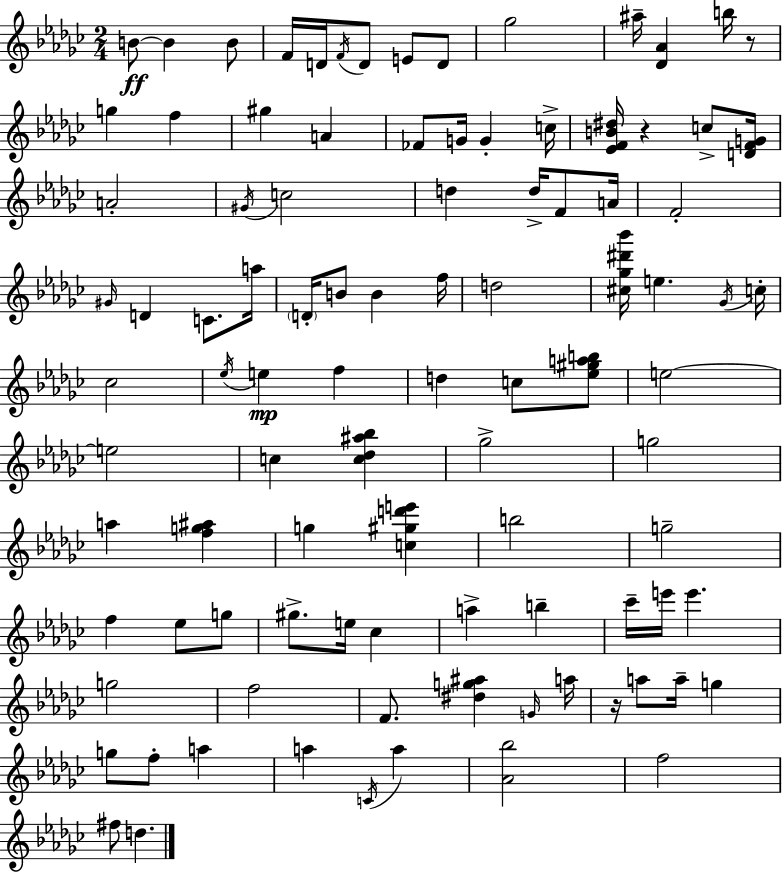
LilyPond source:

{
  \clef treble
  \numericTimeSignature
  \time 2/4
  \key ees \minor
  b'8~\ff b'4 b'8 | f'16 d'16 \acciaccatura { f'16 } d'8 e'8 d'8 | ges''2 | ais''16-- <des' aes'>4 b''16 r8 | \break g''4 f''4 | gis''4 a'4 | fes'8 g'16 g'4-. c''16-> | <ees' f' b' dis''>16 r4 c''8-> <d' f' g'>16 | \break a'2-. | \acciaccatura { gis'16 } c''2 | d''4 d''16-> f'8 a'16 | f'2-. | \break \grace { gis'16 } d'4 c'8. a''16 | \parenthesize d'16-. b'8 b'4 f''16 | d''2 | <cis'' ges'' dis''' bes'''>16 e''4. \acciaccatura { ges'16 } c''16-. | \break ces''2 | \acciaccatura { ees''16 }\mp e''4 f''4 | d''4 c''8 <ees'' gis'' a'' b''>8 | e''2~ | \break e''2 | c''4 <c'' des'' ais'' bes''>4 | ges''2-> | g''2 | \break a''4 <f'' g'' ais''>4 | g''4 <c'' gis'' d''' e'''>4 | b''2 | g''2-- | \break f''4 ees''8 g''8 | gis''8.-> e''16 ces''4 | a''4-> b''4-- | ces'''16-- e'''16 e'''4. | \break g''2 | f''2 | f'8. <dis'' g'' ais''>4 \grace { g'16 } a''16 | r16 a''8 a''16-- g''4 | \break g''8 f''8-. a''4 | a''4 \acciaccatura { c'16 } a''4 | <aes' bes''>2 | f''2 | \break fis''8 d''4. | \bar "|."
}